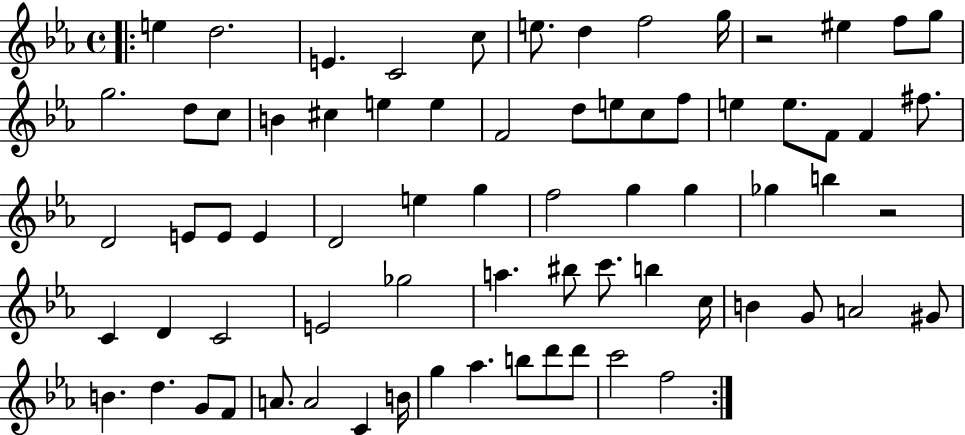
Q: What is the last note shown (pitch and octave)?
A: F5